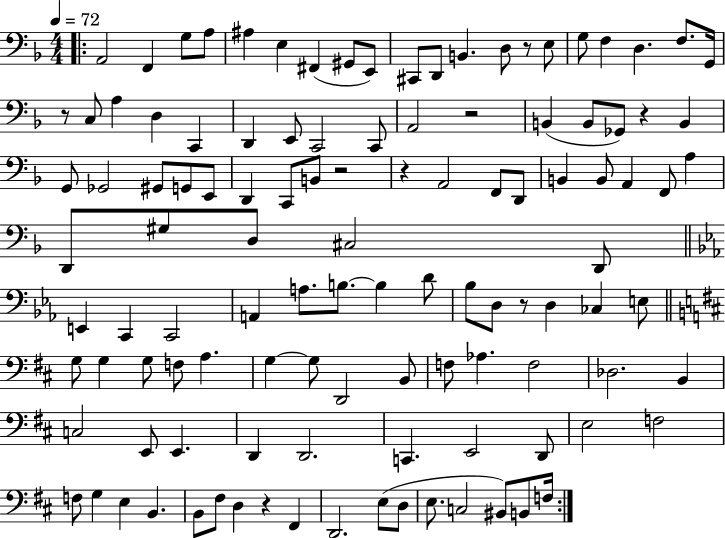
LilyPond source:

{
  \clef bass
  \numericTimeSignature
  \time 4/4
  \key f \major
  \tempo 4 = 72
  \repeat volta 2 { \bar ".|:" a,2 f,4 g8 a8 | ais4 e4 fis,4( gis,8 e,8) | cis,8 d,8 b,4. d8 r8 e8 | g8 f4 d4. f8. g,16 | \break r8 c8 a4 d4 c,4 | d,4 e,8 c,2 c,8 | a,2 r2 | b,4( b,8 ges,8) r4 b,4 | \break g,8 ges,2 gis,8 g,8 e,8 | d,4 c,8 b,8 r2 | r4 a,2 f,8 d,8 | b,4 b,8 a,4 f,8 a4 | \break d,8 gis8 d8 cis2 d,8 | \bar "||" \break \key c \minor e,4 c,4 c,2 | a,4 a8. b8.~ b4 d'8 | bes8 d8 r8 d4 ces4 e8 | \bar "||" \break \key b \minor g8 g4 g8 f8 a4. | g4~ g8 d,2 b,8 | f8 aes4. f2 | des2. b,4 | \break c2 e,8 e,4. | d,4 d,2. | c,4. e,2 d,8 | e2 f2 | \break f8 g4 e4 b,4. | b,8 fis8 d4 r4 fis,4 | d,2. e8( d8 | e8. c2 bis,8) b,8 f16 | \break }
}